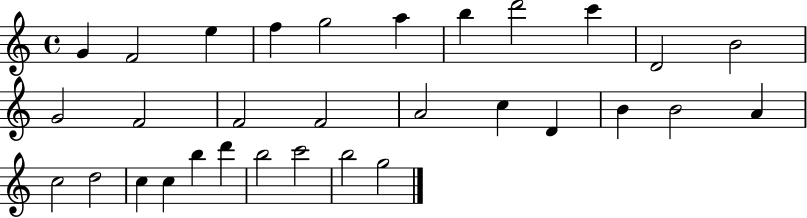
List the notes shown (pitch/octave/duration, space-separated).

G4/q F4/h E5/q F5/q G5/h A5/q B5/q D6/h C6/q D4/h B4/h G4/h F4/h F4/h F4/h A4/h C5/q D4/q B4/q B4/h A4/q C5/h D5/h C5/q C5/q B5/q D6/q B5/h C6/h B5/h G5/h